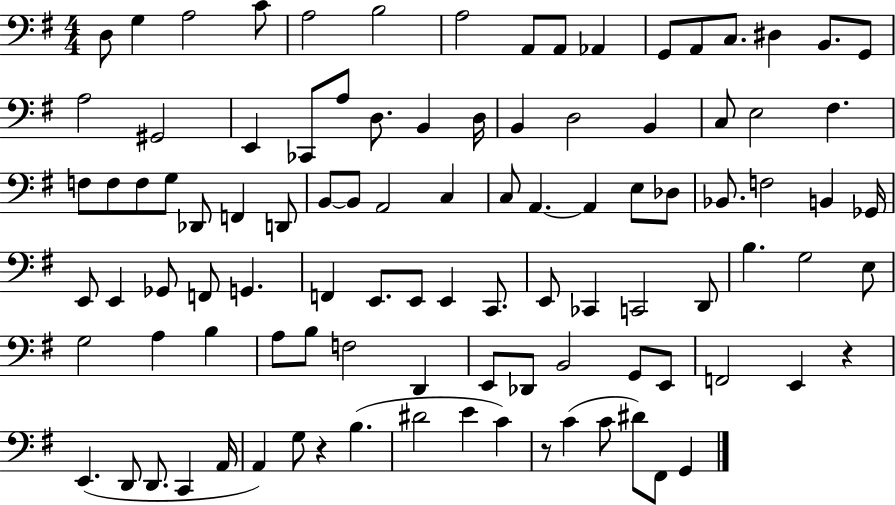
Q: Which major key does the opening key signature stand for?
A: G major